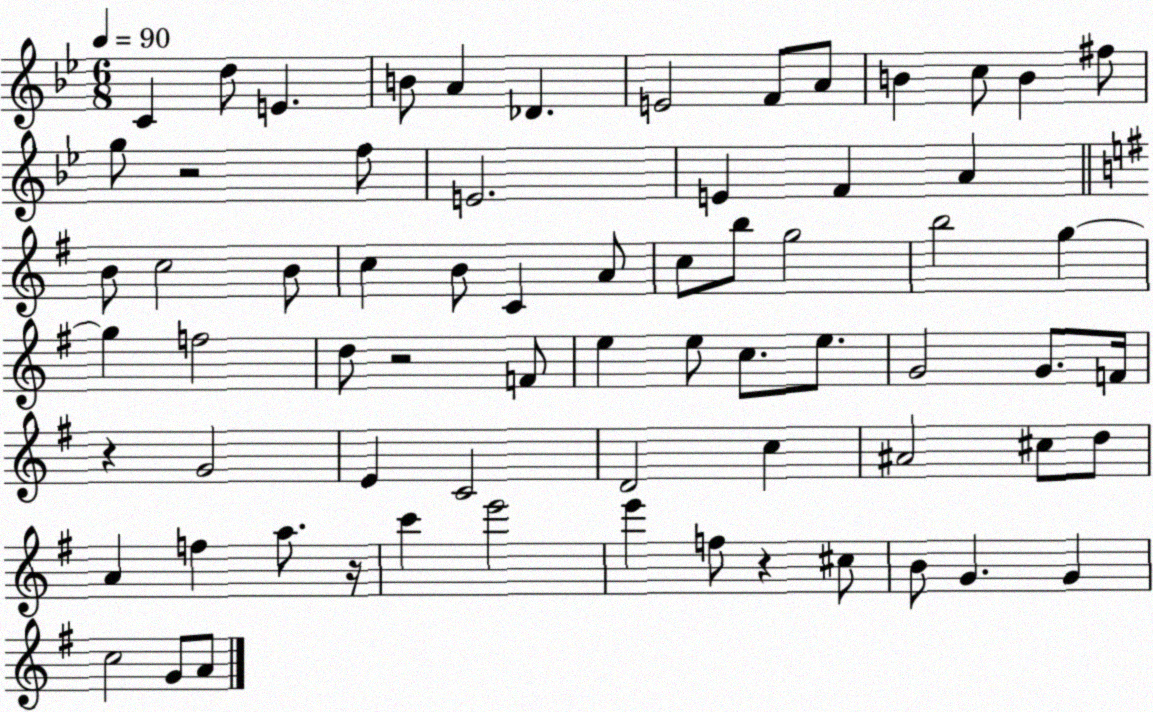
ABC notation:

X:1
T:
M:6/8
L:1/8
Q:1/4=90
K:Bb
C2 d =E3 | =B A2 _D3 | =E4 F A | =B2 c =B2 ^f |
g z4 f | =E6 | =E2 F2 A2 ||
K:G
B c4 B | c2 B C2 A | c b g4 | b4 g2- |
g2 =f4 | d z4 =F | e2 e c3/2 e3/2 | G4 G3/2 =F/2 |
z2 G4 | E2 C4 | D4 c2 | ^A4 ^c d |
A2 =f2 a3/2 z/2 | c'2 e'4 | e'2 =f z2 ^c | B G3 G2 |
c4 G A |]